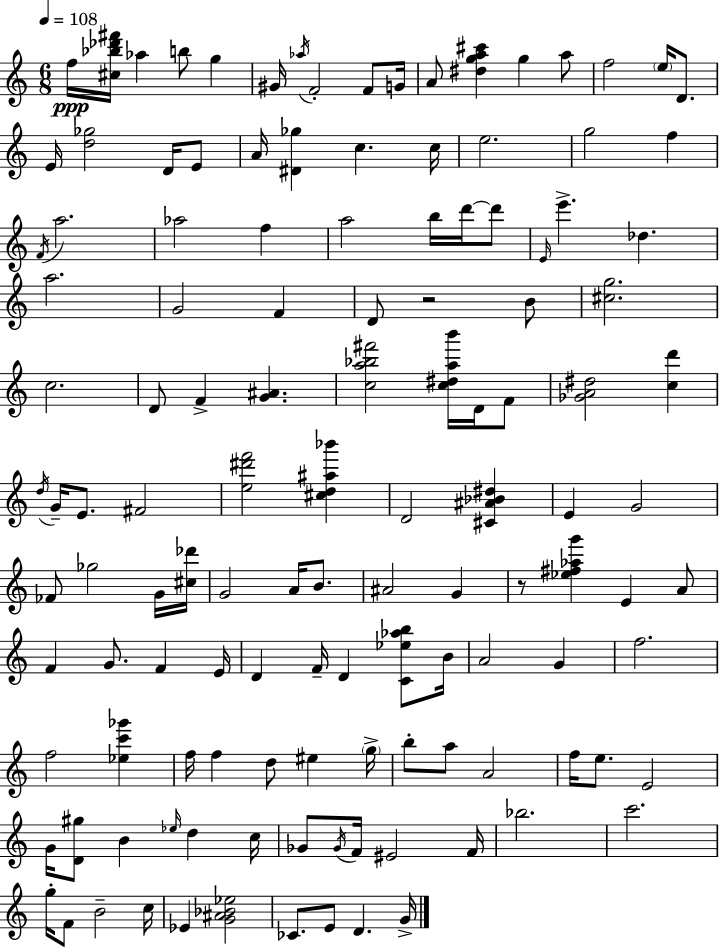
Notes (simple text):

F5/s [C#5,Bb5,Db6,F#6]/s Ab5/q B5/e G5/q G#4/s {Ab5/s} F4/h F4/e G4/s A4/e [D#5,G5,A5,C#6]/q G5/q A5/e F5/h E5/s D4/e. E4/s [D5,Gb5]/h D4/s E4/e A4/s [D#4,Gb5]/q C5/q. C5/s E5/h. G5/h F5/q {F4/s} A5/h. Ab5/h F5/q A5/h B5/s D6/s D6/e {E4/s} E6/q. Db5/q. A5/h. G4/h F4/q D4/e R/h B4/e [C#5,G5]/h. C5/h. D4/e F4/q [G4,A#4]/q. [C5,A5,Bb5,F#6]/h [C5,D#5,A5,B6]/s D4/s F4/e [Gb4,A4,D#5]/h [C5,D6]/q {D5/s} G4/s E4/e. F#4/h [E5,D#6,F6]/h [C#5,D5,A#5,Bb6]/q D4/h [C#4,A#4,Bb4,D#5]/q E4/q G4/h Fb4/e Gb5/h G4/s [C#5,Db6]/s G4/h A4/s B4/e. A#4/h G4/q R/e [Eb5,F#5,Ab5,G6]/q E4/q A4/e F4/q G4/e. F4/q E4/s D4/q F4/s D4/q [C4,Eb5,Ab5,B5]/e B4/s A4/h G4/q F5/h. F5/h [Eb5,C6,Gb6]/q F5/s F5/q D5/e E#5/q G5/s B5/e A5/e A4/h F5/s E5/e. E4/h G4/s [D4,G#5]/e B4/q {Eb5/s} D5/q C5/s Gb4/e {Gb4/s} F4/s E#4/h F4/s Bb5/h. C6/h. G5/s F4/e B4/h C5/s Eb4/q [G4,A#4,Bb4,Eb5]/h Cb4/e. E4/e D4/q. G4/s